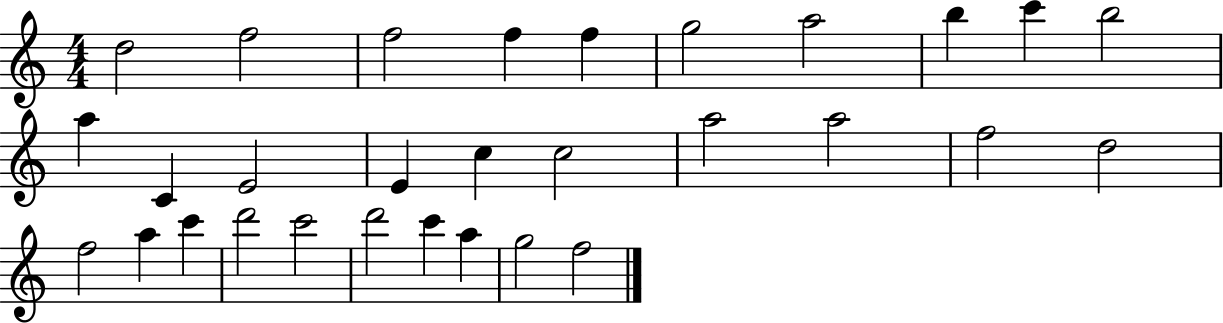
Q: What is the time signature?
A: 4/4